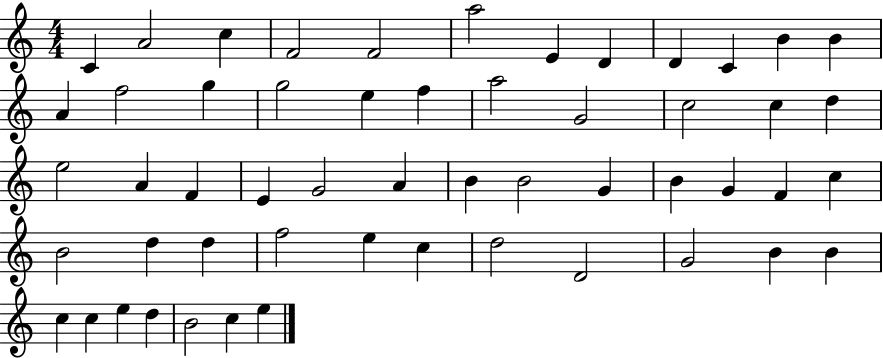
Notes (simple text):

C4/q A4/h C5/q F4/h F4/h A5/h E4/q D4/q D4/q C4/q B4/q B4/q A4/q F5/h G5/q G5/h E5/q F5/q A5/h G4/h C5/h C5/q D5/q E5/h A4/q F4/q E4/q G4/h A4/q B4/q B4/h G4/q B4/q G4/q F4/q C5/q B4/h D5/q D5/q F5/h E5/q C5/q D5/h D4/h G4/h B4/q B4/q C5/q C5/q E5/q D5/q B4/h C5/q E5/q